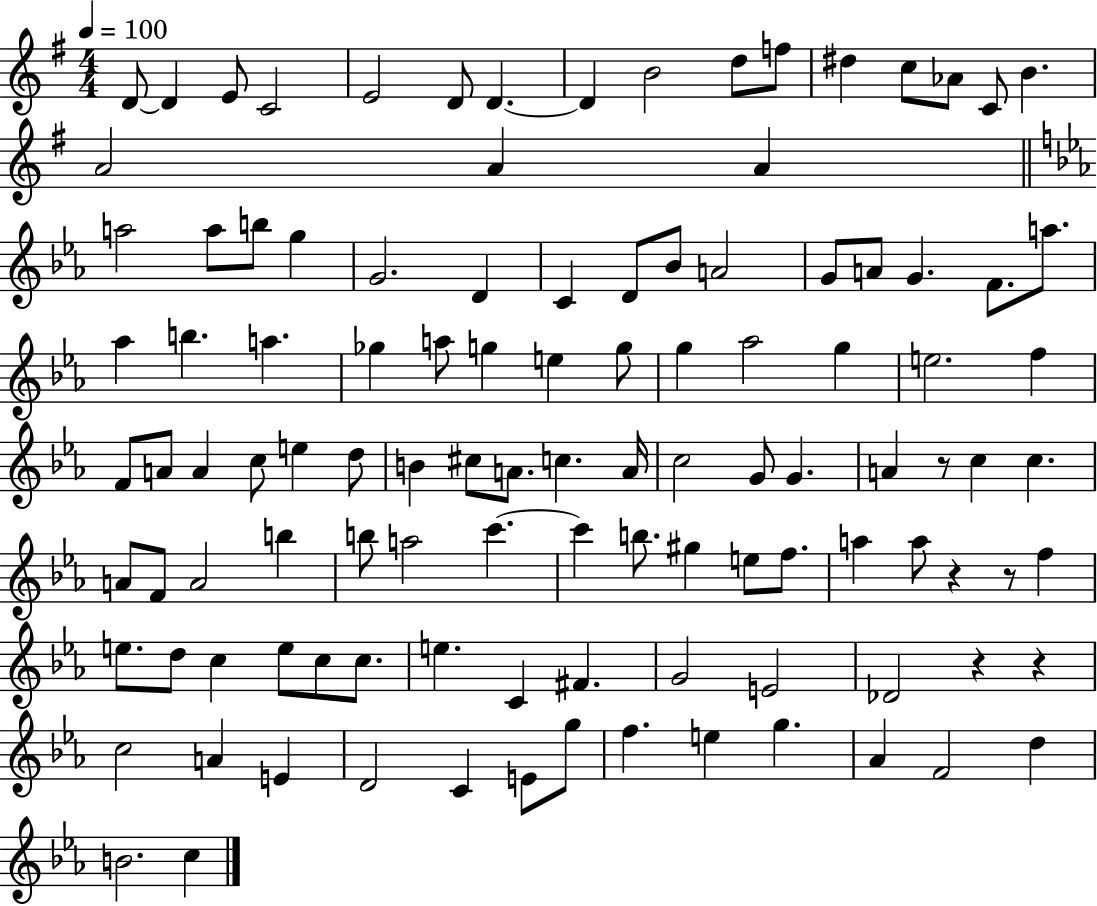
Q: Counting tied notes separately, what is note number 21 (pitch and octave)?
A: A5